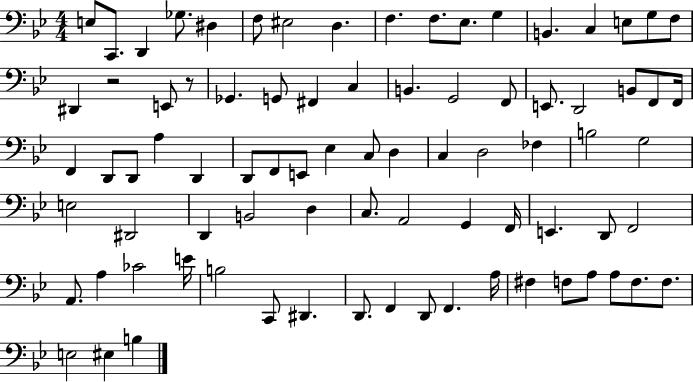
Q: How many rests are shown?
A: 2